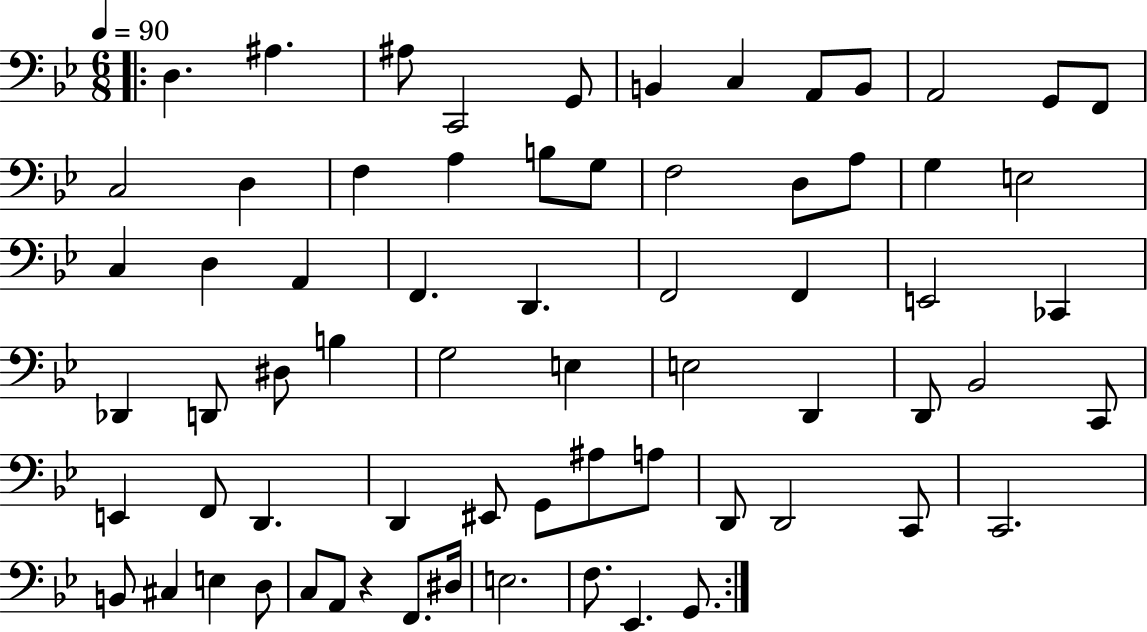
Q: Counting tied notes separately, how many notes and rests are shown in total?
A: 68